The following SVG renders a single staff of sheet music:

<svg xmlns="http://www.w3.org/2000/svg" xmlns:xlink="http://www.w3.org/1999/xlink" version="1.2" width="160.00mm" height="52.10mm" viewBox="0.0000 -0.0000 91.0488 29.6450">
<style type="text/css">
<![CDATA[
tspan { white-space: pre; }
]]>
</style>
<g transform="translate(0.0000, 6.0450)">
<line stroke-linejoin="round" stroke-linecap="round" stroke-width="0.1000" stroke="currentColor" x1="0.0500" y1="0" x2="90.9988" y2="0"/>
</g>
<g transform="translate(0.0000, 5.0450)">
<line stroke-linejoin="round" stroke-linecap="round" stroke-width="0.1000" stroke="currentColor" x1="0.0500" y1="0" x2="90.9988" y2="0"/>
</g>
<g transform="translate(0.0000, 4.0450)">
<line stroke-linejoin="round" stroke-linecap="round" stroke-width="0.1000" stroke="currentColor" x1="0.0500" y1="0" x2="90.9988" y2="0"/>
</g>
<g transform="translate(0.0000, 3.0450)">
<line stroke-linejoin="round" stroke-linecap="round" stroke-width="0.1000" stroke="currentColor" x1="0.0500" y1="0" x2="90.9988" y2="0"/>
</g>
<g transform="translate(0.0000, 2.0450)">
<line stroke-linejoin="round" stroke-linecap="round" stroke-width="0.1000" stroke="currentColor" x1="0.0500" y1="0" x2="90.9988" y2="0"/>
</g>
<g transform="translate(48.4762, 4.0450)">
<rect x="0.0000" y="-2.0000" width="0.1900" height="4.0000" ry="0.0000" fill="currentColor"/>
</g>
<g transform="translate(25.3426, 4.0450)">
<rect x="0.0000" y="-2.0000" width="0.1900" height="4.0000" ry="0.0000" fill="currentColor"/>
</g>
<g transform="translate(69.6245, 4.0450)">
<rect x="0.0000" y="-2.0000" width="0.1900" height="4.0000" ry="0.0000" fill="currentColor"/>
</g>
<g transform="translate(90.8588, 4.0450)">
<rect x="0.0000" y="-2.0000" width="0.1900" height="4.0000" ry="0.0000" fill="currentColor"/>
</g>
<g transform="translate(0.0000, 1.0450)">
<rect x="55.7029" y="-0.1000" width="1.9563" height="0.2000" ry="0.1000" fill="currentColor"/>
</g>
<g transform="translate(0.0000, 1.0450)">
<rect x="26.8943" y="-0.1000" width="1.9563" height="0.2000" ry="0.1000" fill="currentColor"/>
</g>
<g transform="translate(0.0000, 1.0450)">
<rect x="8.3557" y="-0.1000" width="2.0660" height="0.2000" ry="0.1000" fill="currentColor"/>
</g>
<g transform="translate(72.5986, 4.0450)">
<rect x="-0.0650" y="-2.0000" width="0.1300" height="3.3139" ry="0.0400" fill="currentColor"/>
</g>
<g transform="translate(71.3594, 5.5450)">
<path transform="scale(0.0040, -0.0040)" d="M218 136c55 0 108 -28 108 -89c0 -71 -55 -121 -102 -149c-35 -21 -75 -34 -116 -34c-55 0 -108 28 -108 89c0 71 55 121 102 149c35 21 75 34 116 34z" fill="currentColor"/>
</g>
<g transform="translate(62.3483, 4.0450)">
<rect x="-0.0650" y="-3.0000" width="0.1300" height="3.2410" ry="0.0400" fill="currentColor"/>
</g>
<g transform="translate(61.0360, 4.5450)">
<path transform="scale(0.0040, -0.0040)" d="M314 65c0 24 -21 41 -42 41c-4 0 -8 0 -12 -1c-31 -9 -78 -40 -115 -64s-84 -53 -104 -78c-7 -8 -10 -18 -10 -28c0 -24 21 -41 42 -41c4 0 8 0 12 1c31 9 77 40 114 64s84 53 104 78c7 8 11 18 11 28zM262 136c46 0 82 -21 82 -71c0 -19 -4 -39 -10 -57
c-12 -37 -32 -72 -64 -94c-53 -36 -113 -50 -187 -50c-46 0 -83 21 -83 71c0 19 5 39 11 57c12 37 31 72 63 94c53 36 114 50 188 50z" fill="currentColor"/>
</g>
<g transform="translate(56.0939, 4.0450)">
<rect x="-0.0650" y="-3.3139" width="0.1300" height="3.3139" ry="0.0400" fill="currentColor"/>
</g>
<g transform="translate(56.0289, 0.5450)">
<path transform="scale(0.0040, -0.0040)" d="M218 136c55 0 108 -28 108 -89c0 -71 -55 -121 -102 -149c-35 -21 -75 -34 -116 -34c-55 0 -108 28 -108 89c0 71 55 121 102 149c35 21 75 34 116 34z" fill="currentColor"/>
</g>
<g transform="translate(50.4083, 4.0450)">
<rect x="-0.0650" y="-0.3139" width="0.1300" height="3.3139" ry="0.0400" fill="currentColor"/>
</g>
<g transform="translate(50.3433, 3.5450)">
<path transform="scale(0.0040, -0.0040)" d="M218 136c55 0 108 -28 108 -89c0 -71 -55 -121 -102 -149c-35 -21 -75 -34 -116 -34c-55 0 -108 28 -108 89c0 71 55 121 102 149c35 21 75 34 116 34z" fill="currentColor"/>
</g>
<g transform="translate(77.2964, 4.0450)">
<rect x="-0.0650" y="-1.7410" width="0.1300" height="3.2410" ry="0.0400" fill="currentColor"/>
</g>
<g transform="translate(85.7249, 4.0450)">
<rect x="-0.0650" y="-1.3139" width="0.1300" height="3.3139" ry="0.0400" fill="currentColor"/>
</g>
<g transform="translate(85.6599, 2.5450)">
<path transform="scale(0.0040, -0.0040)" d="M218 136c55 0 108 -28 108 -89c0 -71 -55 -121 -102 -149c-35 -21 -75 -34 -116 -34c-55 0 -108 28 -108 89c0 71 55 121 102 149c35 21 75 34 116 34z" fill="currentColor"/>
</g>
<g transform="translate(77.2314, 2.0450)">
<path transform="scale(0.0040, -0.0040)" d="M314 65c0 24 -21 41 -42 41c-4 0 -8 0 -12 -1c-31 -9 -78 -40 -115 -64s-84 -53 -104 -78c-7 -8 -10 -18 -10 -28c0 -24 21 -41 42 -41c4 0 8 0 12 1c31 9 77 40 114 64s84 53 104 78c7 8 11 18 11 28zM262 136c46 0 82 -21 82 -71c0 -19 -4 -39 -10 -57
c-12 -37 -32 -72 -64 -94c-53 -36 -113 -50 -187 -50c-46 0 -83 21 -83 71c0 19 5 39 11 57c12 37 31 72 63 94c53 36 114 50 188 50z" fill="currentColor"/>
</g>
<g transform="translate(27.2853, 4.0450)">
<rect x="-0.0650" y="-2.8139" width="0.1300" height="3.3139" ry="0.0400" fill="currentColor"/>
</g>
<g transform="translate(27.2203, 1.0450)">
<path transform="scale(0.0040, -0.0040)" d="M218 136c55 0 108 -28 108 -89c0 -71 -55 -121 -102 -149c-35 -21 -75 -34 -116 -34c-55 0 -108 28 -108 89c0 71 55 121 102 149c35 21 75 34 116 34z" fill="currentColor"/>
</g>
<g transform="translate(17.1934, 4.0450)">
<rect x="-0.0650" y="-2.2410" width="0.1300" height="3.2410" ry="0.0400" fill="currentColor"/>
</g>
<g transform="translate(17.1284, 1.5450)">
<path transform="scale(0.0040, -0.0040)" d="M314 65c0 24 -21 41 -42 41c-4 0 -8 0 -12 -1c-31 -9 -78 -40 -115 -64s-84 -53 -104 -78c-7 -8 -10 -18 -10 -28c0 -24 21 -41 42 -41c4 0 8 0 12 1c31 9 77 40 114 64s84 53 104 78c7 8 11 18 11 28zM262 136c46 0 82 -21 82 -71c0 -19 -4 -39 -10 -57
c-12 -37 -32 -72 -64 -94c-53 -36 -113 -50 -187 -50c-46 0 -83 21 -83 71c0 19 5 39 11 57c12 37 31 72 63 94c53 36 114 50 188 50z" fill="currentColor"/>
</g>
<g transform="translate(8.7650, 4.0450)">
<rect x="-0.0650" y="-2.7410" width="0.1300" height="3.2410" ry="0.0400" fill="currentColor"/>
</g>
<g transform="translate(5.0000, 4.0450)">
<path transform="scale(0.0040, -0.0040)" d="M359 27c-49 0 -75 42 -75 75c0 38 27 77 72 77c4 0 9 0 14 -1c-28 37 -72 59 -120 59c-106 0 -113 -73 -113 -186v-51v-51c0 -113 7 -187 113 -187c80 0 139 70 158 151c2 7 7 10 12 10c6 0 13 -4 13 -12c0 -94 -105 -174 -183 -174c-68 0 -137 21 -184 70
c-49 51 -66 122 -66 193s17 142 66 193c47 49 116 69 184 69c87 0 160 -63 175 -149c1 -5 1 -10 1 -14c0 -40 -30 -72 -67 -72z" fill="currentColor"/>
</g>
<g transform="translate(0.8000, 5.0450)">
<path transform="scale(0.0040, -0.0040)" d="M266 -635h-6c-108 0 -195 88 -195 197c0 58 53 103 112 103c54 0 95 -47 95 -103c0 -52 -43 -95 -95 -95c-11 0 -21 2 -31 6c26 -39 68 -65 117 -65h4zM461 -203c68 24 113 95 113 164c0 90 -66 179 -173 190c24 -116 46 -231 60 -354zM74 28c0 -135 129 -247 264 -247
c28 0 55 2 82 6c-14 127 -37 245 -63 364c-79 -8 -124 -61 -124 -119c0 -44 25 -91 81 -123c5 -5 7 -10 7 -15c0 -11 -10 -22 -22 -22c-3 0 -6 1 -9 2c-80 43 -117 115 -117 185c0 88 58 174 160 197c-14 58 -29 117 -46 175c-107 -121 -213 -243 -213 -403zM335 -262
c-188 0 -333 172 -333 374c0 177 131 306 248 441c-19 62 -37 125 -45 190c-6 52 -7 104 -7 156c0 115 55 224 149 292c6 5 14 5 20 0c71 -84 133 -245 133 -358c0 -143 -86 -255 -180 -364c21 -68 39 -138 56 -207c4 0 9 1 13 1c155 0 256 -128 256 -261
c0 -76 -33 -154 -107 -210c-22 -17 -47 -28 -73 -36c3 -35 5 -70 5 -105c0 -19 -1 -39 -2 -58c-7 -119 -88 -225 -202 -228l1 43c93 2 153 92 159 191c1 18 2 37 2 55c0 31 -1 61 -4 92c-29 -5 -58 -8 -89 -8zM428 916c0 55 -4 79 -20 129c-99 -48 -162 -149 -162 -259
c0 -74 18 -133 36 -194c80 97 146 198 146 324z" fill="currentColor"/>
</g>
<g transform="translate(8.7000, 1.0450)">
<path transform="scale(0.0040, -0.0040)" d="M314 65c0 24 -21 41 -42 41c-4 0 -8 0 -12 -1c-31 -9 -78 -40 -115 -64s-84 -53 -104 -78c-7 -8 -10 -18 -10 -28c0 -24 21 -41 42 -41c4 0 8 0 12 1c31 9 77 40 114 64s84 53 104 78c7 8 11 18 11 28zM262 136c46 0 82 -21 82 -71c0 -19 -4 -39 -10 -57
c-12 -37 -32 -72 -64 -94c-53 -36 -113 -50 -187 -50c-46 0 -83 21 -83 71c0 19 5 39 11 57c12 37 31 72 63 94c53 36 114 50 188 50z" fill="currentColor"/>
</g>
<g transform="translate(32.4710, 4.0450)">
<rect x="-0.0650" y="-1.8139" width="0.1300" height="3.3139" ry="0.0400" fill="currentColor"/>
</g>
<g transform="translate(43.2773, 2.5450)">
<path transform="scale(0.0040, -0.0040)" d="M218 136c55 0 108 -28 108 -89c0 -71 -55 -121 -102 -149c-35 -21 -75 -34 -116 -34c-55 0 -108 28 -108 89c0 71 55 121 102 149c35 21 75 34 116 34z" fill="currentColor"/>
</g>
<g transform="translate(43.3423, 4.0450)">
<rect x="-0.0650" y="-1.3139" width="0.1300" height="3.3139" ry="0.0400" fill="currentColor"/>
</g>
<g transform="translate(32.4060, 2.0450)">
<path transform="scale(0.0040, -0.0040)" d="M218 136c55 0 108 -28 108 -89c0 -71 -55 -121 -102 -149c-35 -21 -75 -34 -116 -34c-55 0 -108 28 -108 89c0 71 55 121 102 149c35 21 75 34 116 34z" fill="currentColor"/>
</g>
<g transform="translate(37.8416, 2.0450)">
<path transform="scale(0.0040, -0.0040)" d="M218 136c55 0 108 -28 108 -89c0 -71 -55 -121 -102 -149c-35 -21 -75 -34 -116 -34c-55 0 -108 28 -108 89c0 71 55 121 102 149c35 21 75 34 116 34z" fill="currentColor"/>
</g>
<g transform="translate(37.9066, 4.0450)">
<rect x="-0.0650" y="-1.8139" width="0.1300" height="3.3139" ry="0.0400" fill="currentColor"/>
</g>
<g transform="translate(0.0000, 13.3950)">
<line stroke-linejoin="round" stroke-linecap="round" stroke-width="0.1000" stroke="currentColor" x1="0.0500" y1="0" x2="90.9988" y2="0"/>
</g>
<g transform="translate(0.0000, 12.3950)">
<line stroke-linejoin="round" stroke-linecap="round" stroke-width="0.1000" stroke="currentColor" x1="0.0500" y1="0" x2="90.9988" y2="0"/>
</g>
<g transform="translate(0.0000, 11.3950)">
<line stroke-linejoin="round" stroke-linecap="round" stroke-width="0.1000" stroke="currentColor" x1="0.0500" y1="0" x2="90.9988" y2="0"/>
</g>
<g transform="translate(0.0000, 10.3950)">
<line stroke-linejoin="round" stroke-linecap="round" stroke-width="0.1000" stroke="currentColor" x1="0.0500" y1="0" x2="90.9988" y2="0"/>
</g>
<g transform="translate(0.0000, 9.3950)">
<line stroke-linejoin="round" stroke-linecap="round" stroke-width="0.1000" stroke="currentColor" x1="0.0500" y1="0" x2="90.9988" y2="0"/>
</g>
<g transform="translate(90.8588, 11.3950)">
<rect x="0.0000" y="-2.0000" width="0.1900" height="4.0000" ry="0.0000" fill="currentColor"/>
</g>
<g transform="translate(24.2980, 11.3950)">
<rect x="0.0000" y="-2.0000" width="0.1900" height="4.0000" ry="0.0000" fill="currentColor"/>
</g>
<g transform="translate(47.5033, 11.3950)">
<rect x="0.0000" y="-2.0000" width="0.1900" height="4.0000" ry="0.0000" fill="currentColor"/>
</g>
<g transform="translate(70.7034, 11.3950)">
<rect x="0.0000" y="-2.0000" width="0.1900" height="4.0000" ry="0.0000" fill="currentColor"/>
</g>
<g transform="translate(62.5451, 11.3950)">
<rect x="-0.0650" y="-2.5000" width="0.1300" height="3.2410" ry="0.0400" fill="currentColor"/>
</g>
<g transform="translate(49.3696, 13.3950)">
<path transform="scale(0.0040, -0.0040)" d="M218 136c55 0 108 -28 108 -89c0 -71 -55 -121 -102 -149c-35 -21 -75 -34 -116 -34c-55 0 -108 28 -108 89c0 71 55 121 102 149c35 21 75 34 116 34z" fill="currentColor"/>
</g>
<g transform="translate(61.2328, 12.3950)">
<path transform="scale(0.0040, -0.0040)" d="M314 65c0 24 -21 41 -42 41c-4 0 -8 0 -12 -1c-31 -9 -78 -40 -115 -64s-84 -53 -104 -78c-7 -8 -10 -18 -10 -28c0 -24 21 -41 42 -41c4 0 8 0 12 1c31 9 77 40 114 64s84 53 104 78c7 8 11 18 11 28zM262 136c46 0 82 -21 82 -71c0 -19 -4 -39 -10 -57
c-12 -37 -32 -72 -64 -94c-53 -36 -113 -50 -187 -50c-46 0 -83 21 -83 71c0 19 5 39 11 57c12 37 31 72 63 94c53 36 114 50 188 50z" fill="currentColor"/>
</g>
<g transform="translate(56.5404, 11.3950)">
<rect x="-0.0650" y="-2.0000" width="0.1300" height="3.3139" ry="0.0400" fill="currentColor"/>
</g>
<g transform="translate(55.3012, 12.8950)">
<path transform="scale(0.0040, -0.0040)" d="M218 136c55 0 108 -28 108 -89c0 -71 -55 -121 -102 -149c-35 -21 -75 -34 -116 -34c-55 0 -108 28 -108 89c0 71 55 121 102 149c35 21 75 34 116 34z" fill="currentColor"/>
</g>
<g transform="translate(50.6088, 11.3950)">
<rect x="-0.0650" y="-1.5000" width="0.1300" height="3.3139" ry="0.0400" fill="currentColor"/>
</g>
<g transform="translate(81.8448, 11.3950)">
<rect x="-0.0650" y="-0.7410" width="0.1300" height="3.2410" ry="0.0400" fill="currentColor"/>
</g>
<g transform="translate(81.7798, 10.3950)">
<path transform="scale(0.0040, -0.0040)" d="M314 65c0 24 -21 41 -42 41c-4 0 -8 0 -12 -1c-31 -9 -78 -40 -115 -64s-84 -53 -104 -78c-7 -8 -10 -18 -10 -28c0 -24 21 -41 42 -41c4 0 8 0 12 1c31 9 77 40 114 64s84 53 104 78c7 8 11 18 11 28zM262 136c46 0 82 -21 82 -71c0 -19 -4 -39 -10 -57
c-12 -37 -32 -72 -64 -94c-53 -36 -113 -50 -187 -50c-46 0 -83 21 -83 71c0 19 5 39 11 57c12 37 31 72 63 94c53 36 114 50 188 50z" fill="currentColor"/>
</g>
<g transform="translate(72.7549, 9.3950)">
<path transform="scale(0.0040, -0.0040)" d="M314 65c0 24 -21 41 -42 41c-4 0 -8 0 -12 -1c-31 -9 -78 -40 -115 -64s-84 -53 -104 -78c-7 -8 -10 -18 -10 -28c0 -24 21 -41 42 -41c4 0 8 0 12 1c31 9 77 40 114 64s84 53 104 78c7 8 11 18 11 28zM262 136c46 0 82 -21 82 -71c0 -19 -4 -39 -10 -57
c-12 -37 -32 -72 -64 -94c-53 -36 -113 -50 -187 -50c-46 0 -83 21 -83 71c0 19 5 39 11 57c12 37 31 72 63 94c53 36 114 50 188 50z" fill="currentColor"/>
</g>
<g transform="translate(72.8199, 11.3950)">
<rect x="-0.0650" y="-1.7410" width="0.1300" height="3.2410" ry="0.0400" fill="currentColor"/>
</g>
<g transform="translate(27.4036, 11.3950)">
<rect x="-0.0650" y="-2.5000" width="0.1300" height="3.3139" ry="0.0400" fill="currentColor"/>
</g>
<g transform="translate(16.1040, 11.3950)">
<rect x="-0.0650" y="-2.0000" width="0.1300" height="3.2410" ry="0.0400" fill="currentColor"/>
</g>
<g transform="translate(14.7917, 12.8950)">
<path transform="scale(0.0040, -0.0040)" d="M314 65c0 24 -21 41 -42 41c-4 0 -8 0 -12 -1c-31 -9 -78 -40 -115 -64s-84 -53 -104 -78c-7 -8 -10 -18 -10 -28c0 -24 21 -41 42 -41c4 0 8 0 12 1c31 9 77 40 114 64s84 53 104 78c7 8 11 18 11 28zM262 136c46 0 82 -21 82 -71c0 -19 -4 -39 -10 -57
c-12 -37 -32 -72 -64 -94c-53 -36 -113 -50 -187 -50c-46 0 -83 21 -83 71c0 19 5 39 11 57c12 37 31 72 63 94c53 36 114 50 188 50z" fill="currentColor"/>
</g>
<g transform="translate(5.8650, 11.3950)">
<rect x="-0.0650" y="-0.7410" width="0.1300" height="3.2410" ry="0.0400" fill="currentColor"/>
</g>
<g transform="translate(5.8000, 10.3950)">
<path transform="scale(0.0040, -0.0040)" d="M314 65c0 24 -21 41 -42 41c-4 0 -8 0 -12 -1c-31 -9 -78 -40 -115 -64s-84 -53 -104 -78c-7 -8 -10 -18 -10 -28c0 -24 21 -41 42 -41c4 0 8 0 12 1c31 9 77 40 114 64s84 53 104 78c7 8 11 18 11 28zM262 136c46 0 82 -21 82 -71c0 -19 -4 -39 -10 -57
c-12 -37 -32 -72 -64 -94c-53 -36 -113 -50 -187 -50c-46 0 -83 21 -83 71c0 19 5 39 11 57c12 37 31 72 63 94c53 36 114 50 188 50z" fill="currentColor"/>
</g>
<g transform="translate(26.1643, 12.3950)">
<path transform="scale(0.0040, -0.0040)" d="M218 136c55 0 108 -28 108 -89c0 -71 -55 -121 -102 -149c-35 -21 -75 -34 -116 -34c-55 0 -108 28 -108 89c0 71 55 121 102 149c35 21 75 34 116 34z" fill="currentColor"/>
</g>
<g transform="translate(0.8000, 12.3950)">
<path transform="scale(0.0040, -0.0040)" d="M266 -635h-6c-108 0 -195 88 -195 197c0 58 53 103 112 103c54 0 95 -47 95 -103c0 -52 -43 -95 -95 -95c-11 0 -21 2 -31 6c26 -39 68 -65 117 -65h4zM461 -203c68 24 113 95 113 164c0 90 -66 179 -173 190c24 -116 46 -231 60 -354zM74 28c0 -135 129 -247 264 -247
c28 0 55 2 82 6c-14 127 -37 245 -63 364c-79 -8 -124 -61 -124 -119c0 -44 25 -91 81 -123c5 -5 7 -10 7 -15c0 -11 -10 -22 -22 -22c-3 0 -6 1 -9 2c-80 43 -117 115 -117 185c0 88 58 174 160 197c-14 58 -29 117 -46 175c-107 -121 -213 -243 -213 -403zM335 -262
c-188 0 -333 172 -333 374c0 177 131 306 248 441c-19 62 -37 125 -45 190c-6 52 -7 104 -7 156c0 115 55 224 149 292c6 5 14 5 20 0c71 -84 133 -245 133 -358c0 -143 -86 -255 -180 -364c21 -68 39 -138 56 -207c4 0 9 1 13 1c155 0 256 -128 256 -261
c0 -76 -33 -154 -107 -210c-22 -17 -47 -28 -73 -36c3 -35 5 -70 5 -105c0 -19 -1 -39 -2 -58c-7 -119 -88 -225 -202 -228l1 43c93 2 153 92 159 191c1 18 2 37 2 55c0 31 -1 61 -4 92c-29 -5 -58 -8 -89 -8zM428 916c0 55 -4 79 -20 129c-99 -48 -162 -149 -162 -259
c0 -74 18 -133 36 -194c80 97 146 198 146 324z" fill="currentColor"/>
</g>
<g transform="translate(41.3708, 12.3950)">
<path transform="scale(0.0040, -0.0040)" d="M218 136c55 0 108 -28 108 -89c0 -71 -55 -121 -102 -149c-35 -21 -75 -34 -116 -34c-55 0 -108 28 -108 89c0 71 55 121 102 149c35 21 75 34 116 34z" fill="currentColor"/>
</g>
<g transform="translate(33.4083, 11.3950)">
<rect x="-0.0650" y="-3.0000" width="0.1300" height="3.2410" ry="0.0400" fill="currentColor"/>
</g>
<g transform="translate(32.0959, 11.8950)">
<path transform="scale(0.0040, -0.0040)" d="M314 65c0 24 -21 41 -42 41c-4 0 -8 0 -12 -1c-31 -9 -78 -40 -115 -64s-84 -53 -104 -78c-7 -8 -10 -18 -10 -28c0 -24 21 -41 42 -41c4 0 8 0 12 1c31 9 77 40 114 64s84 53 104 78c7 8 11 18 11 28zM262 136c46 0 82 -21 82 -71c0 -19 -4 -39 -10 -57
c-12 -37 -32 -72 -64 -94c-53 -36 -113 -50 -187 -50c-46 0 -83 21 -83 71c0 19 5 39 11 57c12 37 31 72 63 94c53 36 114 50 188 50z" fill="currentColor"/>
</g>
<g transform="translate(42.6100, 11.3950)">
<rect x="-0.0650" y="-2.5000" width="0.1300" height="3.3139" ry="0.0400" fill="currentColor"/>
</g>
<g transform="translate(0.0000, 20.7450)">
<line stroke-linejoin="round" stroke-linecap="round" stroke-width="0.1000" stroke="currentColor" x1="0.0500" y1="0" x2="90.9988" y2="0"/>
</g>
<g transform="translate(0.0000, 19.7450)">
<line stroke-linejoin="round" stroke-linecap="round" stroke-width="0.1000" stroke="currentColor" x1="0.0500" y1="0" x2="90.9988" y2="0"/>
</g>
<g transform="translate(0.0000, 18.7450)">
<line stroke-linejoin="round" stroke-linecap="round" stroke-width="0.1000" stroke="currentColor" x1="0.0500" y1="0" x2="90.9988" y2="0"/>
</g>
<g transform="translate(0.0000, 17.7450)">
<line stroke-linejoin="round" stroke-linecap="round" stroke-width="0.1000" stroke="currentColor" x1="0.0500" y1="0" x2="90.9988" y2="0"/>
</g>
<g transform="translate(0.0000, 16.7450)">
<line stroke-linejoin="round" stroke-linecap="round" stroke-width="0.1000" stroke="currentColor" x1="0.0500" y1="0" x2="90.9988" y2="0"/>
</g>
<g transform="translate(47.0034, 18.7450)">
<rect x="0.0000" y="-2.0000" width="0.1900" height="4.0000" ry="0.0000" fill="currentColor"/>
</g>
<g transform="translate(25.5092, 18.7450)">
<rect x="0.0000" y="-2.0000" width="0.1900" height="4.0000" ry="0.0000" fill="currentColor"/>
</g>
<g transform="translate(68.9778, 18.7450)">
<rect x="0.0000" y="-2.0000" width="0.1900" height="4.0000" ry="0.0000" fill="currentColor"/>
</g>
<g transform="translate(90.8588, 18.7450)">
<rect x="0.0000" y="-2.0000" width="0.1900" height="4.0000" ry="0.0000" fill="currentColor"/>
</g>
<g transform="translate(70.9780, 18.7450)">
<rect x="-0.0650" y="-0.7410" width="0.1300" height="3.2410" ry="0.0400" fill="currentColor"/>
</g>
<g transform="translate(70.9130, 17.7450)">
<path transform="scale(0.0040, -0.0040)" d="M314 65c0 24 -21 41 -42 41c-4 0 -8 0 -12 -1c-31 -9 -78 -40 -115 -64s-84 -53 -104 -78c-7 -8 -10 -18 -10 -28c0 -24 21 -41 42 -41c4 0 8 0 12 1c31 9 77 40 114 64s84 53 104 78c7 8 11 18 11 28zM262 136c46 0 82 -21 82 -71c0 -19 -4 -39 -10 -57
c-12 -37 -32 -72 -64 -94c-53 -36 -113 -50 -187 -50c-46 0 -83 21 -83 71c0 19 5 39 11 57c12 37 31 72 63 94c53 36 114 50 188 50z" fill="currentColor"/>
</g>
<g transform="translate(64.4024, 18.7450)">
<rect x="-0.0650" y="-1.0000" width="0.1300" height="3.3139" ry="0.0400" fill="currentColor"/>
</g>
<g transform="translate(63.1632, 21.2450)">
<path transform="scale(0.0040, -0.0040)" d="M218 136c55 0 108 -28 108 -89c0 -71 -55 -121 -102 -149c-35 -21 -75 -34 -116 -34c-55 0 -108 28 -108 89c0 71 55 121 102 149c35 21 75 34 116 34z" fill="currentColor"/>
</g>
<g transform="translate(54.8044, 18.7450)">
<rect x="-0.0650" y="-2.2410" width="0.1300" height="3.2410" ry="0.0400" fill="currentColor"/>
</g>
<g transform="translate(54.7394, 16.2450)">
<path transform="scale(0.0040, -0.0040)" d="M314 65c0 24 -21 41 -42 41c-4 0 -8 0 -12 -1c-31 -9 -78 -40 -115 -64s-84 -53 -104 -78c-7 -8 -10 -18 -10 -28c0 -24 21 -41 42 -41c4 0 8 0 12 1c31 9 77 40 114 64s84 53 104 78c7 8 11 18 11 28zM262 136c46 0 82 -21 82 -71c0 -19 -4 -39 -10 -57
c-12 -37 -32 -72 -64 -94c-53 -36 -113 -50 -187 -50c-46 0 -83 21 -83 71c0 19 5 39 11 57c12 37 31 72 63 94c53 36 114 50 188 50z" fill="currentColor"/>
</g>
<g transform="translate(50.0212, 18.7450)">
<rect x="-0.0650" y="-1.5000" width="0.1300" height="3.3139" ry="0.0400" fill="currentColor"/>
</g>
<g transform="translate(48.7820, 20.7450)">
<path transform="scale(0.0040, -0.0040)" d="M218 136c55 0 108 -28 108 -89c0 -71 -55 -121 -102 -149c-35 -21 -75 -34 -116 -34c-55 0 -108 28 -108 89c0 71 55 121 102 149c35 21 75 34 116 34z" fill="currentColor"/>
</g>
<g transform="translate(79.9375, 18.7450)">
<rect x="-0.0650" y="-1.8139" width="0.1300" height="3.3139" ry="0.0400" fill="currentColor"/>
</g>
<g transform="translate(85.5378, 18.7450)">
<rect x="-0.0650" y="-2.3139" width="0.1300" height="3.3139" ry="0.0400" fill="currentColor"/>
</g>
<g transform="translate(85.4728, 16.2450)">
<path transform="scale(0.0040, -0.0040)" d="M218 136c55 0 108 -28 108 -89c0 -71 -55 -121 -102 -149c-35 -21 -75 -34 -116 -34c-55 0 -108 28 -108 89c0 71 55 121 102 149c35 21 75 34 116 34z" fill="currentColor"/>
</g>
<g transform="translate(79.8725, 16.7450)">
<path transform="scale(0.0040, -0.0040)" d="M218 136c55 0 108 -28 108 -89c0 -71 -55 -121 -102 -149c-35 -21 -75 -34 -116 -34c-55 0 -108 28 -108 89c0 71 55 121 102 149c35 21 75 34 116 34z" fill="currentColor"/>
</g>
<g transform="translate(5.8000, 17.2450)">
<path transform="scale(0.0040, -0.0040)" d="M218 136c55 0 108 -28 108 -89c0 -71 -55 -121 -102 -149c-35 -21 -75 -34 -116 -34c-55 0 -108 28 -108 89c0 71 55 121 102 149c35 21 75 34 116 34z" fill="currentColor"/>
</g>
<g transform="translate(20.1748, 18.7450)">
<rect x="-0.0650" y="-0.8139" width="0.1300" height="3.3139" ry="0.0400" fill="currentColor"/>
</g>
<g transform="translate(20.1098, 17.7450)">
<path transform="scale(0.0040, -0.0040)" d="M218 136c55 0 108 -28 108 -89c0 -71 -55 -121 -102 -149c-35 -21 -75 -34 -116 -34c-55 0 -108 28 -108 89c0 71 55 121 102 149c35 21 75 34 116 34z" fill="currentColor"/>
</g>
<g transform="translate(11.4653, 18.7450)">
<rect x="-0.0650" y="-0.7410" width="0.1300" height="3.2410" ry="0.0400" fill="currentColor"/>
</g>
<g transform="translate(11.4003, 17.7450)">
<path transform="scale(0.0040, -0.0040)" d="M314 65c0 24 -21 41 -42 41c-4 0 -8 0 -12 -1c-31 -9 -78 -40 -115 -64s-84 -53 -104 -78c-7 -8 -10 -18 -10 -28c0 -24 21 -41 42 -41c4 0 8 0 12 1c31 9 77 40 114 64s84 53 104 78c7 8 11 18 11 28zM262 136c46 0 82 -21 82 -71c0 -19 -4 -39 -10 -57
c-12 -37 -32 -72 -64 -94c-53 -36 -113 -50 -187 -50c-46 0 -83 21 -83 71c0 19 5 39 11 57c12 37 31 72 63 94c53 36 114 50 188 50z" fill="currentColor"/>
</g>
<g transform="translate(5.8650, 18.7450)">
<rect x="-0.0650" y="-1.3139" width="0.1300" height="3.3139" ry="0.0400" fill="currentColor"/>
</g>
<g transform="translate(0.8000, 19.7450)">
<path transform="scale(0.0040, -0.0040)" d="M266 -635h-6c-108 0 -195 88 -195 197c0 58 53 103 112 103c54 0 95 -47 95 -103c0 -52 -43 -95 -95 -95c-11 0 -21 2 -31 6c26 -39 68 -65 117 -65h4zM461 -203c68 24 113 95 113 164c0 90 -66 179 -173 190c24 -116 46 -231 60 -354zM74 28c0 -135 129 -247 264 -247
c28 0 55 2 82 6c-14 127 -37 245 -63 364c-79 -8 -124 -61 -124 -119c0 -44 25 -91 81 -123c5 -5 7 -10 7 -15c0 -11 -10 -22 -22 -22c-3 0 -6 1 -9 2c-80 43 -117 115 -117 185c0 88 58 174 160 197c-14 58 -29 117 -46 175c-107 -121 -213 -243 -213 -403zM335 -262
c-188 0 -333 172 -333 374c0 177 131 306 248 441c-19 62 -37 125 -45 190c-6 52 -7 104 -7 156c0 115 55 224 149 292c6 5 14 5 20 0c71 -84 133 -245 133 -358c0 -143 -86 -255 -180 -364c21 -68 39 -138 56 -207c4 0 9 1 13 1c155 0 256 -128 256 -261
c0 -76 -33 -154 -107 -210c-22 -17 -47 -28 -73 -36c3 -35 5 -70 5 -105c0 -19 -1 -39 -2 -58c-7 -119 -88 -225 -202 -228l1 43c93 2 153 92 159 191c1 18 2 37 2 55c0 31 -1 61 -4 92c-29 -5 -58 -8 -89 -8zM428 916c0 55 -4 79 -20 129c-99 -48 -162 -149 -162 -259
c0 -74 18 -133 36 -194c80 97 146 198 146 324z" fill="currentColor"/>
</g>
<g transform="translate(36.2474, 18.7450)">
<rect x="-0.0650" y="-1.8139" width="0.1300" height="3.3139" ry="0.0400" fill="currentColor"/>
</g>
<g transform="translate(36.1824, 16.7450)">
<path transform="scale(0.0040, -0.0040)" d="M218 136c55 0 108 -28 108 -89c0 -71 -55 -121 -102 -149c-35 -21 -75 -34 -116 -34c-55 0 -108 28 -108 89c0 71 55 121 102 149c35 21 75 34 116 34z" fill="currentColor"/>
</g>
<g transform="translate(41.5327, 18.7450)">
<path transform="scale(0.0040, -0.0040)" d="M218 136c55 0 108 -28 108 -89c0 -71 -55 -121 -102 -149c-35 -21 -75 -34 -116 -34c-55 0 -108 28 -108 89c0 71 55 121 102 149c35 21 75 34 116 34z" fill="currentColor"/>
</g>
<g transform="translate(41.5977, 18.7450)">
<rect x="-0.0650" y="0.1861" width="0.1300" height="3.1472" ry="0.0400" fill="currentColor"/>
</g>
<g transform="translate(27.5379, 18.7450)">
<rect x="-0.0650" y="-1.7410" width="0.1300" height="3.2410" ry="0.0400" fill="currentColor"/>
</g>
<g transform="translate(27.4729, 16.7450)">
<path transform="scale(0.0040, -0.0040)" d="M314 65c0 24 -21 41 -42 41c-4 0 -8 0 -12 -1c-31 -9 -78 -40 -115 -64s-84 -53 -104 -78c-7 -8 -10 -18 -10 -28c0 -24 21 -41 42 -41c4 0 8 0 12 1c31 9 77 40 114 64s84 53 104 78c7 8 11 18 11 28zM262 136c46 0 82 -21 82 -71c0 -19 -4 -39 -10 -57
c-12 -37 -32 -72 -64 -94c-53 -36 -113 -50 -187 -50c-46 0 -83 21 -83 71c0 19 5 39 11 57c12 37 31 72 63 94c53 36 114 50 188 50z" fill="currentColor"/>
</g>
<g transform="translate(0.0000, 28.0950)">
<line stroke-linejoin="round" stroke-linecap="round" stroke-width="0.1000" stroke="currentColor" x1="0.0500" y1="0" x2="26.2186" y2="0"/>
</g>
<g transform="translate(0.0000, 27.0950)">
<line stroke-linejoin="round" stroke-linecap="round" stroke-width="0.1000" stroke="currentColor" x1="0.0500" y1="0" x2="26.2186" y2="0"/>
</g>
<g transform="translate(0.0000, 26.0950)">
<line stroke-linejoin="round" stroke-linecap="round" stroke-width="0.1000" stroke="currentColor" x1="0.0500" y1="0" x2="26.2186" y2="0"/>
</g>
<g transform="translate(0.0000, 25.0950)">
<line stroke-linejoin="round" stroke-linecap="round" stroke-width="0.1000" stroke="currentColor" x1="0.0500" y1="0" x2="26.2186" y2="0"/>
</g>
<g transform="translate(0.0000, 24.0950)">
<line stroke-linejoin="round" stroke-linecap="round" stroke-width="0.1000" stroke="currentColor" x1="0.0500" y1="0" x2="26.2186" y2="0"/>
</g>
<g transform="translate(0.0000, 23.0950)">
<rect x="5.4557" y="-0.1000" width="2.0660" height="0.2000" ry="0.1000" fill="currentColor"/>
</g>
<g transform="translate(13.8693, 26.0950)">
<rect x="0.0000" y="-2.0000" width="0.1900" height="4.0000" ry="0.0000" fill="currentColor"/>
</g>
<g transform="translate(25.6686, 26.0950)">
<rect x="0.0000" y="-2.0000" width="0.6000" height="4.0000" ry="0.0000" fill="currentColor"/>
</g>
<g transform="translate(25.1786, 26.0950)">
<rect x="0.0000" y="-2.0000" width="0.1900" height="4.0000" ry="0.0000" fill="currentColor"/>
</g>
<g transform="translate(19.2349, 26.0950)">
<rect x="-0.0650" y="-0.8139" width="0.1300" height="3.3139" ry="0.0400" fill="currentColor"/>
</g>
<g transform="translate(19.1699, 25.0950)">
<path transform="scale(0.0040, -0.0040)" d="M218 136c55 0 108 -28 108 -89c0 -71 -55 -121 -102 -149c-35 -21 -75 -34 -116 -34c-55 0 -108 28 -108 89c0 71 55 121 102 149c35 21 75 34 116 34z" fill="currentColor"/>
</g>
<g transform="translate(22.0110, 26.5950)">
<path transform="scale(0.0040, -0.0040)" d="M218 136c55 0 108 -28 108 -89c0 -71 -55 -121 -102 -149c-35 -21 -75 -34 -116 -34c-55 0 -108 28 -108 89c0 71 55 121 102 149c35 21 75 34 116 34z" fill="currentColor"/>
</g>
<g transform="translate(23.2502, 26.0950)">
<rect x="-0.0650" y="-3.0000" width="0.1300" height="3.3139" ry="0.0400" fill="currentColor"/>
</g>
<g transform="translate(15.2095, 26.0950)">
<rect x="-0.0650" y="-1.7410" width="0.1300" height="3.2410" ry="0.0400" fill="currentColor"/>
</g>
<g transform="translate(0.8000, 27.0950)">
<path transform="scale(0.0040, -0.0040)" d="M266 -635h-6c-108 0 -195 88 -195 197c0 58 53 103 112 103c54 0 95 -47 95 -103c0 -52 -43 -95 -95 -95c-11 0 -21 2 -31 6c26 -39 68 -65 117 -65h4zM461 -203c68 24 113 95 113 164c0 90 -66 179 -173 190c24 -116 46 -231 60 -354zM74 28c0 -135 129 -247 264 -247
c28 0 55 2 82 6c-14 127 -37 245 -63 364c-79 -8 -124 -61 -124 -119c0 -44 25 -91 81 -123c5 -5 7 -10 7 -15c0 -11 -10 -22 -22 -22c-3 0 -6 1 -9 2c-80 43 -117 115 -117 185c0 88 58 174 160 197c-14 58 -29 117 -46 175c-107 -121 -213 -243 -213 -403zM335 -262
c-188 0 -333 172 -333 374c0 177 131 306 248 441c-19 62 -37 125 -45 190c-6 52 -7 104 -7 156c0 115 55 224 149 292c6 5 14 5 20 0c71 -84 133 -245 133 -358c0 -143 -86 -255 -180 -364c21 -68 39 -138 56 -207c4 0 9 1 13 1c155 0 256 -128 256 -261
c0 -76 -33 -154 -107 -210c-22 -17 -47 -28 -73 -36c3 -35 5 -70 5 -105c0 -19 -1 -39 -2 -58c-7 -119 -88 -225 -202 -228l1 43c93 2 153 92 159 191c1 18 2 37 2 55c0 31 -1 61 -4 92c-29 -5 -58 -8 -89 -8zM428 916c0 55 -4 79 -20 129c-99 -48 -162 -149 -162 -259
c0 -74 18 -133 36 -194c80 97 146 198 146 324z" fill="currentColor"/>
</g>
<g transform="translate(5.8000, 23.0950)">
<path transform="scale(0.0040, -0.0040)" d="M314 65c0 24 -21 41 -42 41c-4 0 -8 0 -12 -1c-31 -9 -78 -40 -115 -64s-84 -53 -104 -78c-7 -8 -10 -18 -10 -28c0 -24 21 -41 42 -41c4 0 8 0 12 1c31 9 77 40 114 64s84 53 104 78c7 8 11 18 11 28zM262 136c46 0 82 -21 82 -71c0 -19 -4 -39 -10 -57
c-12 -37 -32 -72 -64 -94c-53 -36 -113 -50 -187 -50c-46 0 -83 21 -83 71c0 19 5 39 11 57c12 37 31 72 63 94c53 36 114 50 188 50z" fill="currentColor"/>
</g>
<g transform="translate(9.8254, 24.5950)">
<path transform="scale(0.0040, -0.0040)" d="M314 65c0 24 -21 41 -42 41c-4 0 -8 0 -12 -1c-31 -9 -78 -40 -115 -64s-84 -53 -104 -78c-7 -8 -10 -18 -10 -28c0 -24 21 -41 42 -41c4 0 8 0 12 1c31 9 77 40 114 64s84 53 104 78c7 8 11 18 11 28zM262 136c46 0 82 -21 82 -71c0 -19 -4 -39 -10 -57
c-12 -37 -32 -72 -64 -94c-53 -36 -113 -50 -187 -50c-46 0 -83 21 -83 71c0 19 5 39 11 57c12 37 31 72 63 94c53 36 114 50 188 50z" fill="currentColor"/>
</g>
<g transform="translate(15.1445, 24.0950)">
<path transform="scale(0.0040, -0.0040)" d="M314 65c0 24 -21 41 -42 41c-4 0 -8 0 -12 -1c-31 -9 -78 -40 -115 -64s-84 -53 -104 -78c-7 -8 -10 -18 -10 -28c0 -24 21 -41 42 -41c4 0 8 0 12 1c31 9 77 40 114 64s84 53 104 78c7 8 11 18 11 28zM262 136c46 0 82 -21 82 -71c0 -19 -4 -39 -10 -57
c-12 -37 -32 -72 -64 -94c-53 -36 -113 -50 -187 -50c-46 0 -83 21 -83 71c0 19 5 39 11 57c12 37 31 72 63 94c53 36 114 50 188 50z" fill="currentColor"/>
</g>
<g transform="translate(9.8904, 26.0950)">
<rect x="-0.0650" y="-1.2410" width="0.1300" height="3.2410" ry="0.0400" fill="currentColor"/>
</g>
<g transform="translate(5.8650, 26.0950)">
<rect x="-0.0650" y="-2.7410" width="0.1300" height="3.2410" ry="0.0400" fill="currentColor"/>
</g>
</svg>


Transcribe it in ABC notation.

X:1
T:
M:C
L:1/8
K:C
a4 g4 | a2 f2 f2 e2 | c2 b2 A4 | F2 f4 e2 |
d4 F4 | G2 A4 G2 | E2 F2 G4 | f4 d4 |
e2 d4 d2 | f4 f2 B2 | E2 g4 D2 | d4 f2 g2 |
a4 e4 | f4 d2 A2 |]